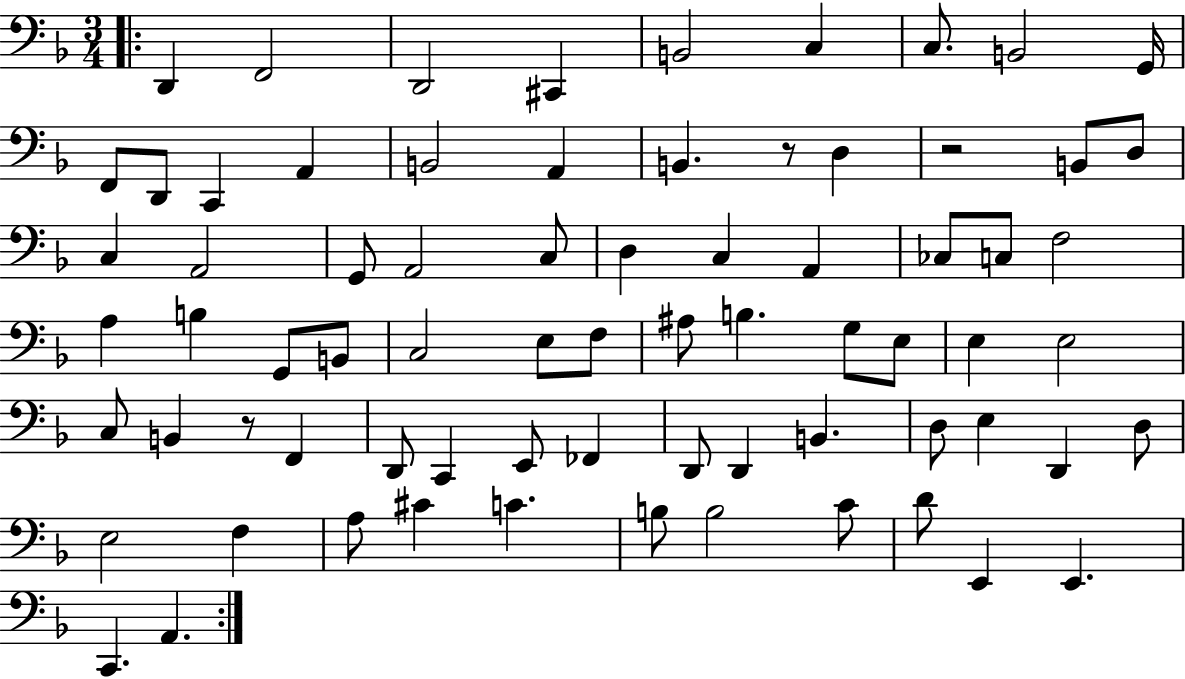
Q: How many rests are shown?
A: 3